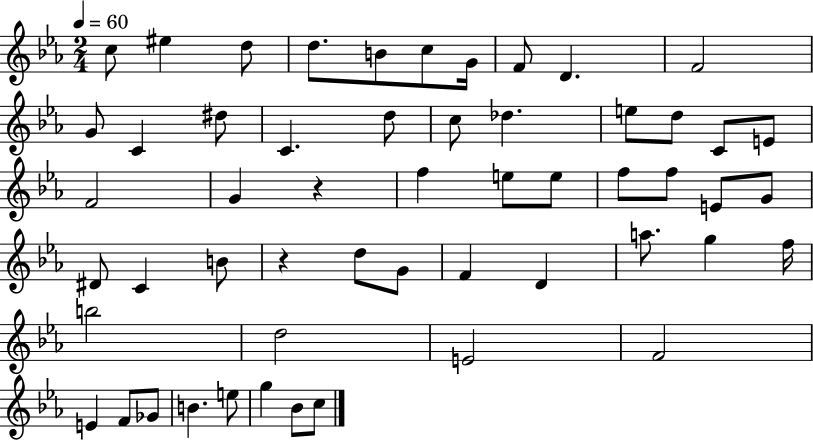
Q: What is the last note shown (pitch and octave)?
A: C5